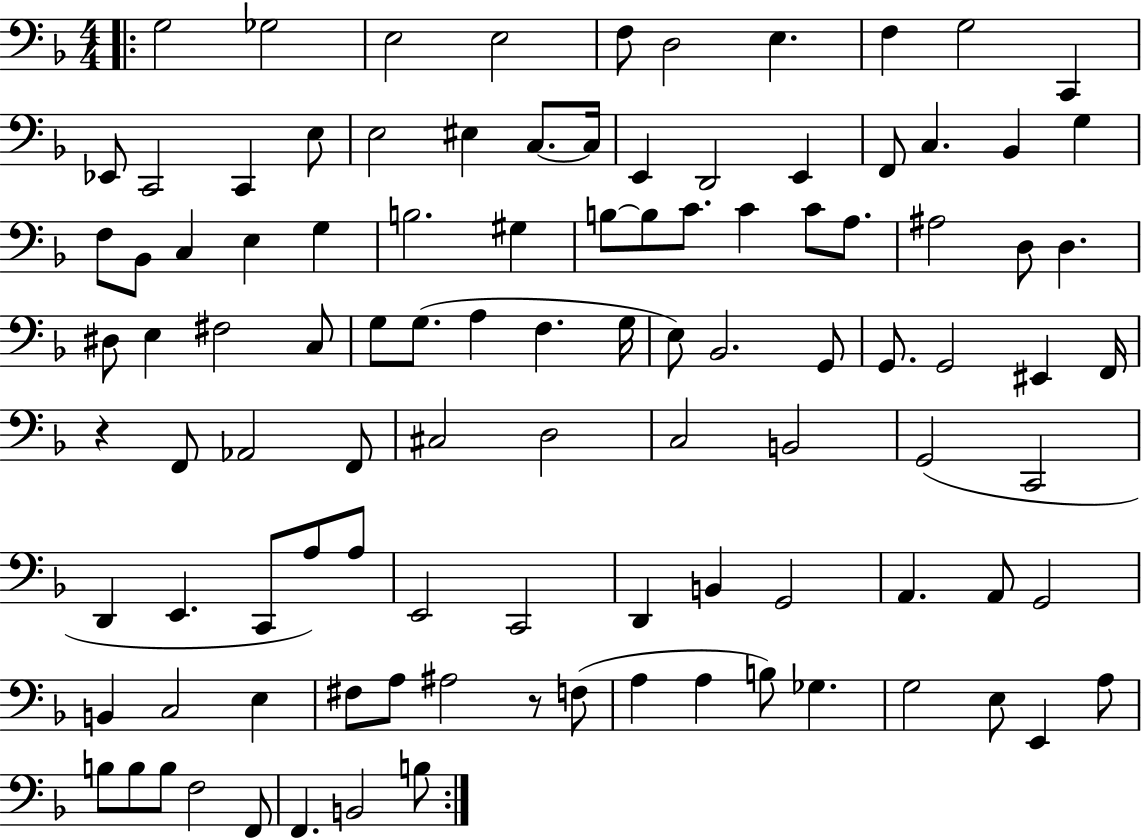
G3/h Gb3/h E3/h E3/h F3/e D3/h E3/q. F3/q G3/h C2/q Eb2/e C2/h C2/q E3/e E3/h E#3/q C3/e. C3/s E2/q D2/h E2/q F2/e C3/q. Bb2/q G3/q F3/e Bb2/e C3/q E3/q G3/q B3/h. G#3/q B3/e B3/e C4/e. C4/q C4/e A3/e. A#3/h D3/e D3/q. D#3/e E3/q F#3/h C3/e G3/e G3/e. A3/q F3/q. G3/s E3/e Bb2/h. G2/e G2/e. G2/h E#2/q F2/s R/q F2/e Ab2/h F2/e C#3/h D3/h C3/h B2/h G2/h C2/h D2/q E2/q. C2/e A3/e A3/e E2/h C2/h D2/q B2/q G2/h A2/q. A2/e G2/h B2/q C3/h E3/q F#3/e A3/e A#3/h R/e F3/e A3/q A3/q B3/e Gb3/q. G3/h E3/e E2/q A3/e B3/e B3/e B3/e F3/h F2/e F2/q. B2/h B3/e